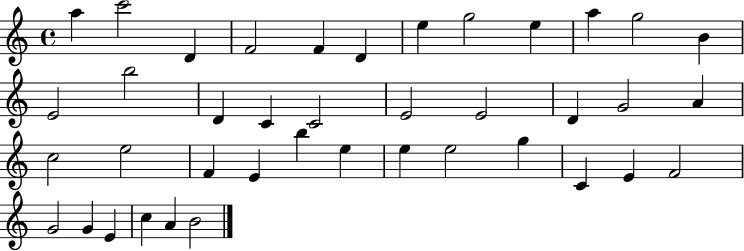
A5/q C6/h D4/q F4/h F4/q D4/q E5/q G5/h E5/q A5/q G5/h B4/q E4/h B5/h D4/q C4/q C4/h E4/h E4/h D4/q G4/h A4/q C5/h E5/h F4/q E4/q B5/q E5/q E5/q E5/h G5/q C4/q E4/q F4/h G4/h G4/q E4/q C5/q A4/q B4/h